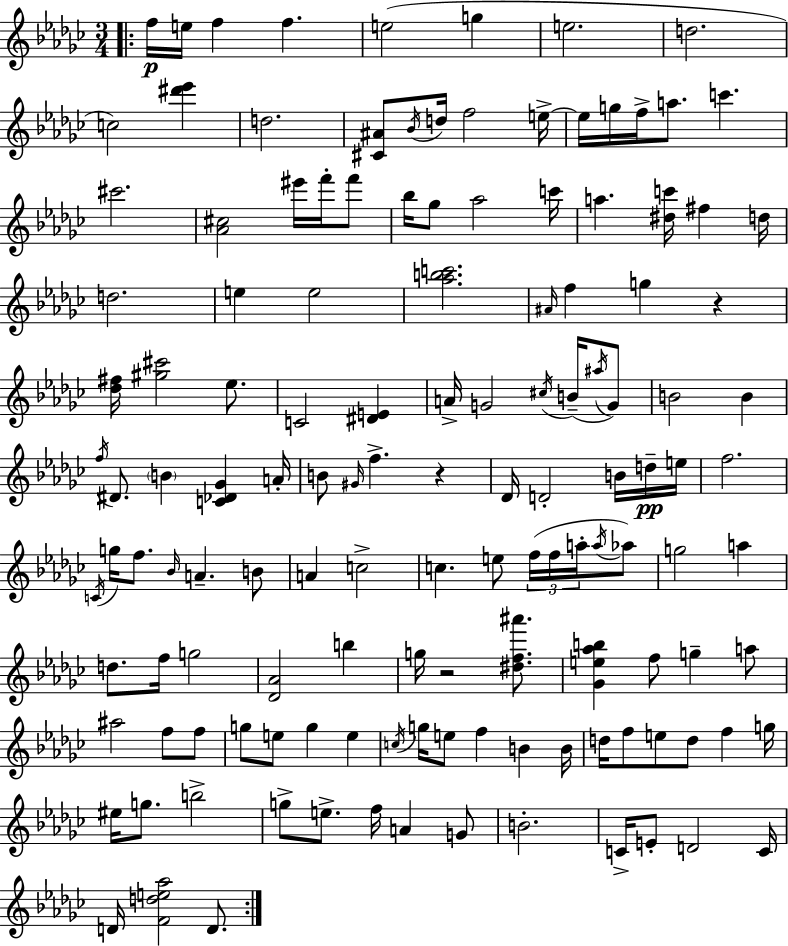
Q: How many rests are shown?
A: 3